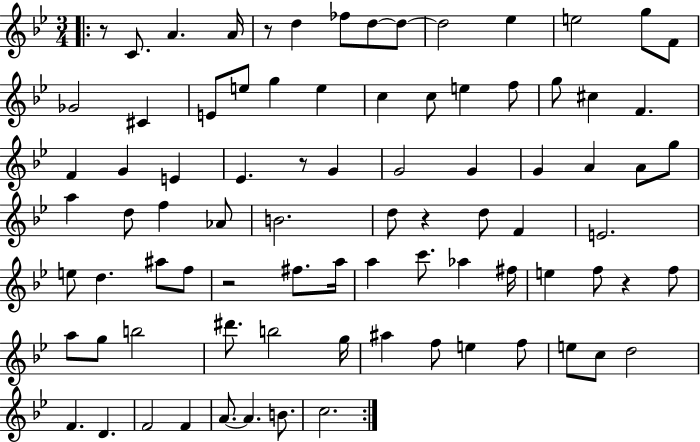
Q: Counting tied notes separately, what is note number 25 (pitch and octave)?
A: F4